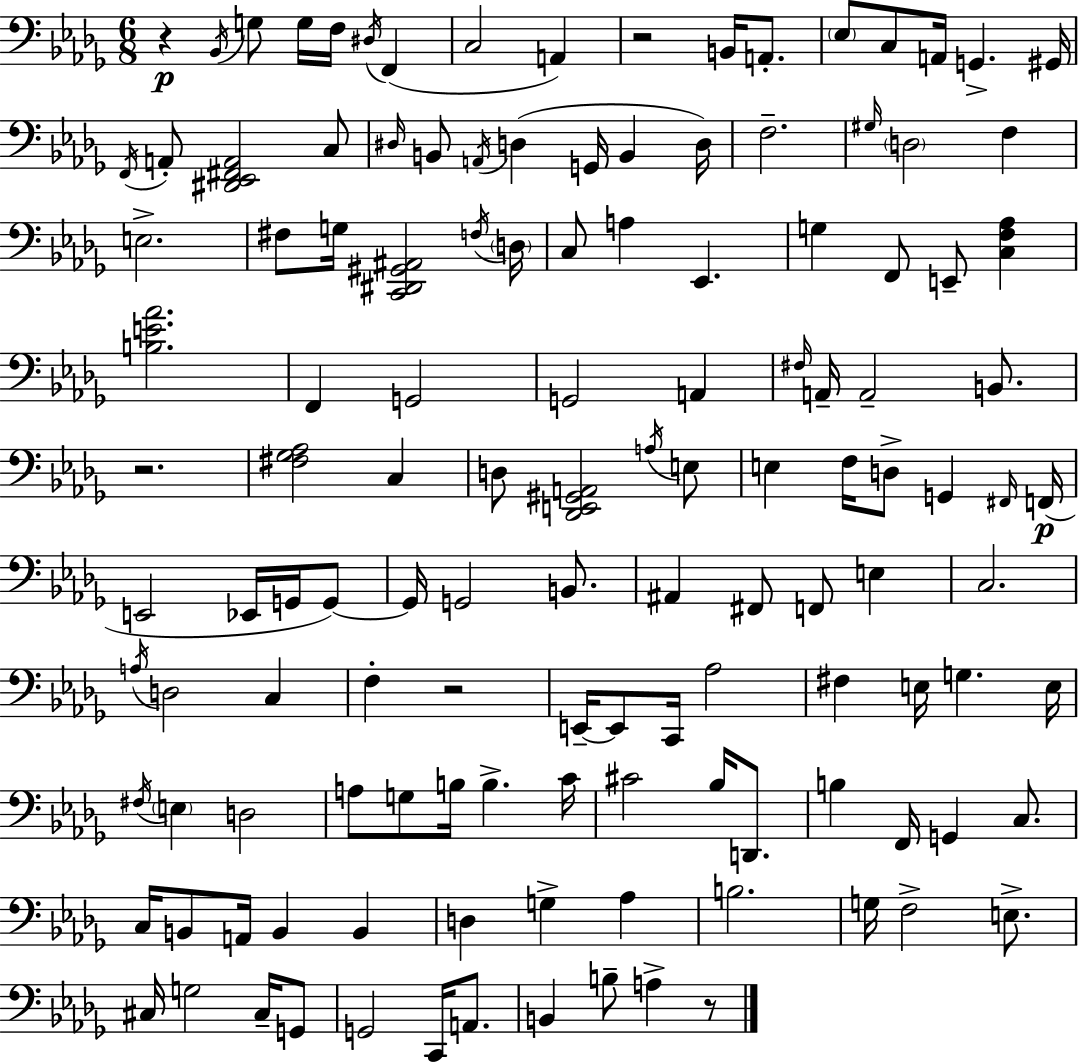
R/q {Bb2/s} G3/e G3/s F3/s {D#3/s} F2/q C3/h A2/q R/h B2/s A2/e. Eb3/e C3/e A2/s G2/q. G#2/s {F2/s} A2/e [D#2,Eb2,F#2,A2]/h C3/e {D#3/s} B2/e {A2/s} D3/q G2/s B2/q D3/s F3/h. {G#3/s} D3/h F3/q E3/h. F#3/e G3/s [C2,D#2,G#2,A#2]/h {F3/s} D3/s C3/e A3/q Eb2/q. G3/q F2/e E2/e [C3,F3,Ab3]/q [B3,E4,Ab4]/h. F2/q G2/h G2/h A2/q {F#3/s} A2/s A2/h B2/e. R/h. [F#3,Gb3,Ab3]/h C3/q D3/e [Db2,E2,G#2,A2]/h {A3/s} E3/e E3/q F3/s D3/e G2/q {F#2/s} F2/s E2/h Eb2/s G2/s G2/e G2/s G2/h B2/e. A#2/q F#2/e F2/e E3/q C3/h. {A3/s} D3/h C3/q F3/q R/h E2/s E2/e C2/s Ab3/h F#3/q E3/s G3/q. E3/s {F#3/s} E3/q D3/h A3/e G3/e B3/s B3/q. C4/s C#4/h Bb3/s D2/e. B3/q F2/s G2/q C3/e. C3/s B2/e A2/s B2/q B2/q D3/q G3/q Ab3/q B3/h. G3/s F3/h E3/e. C#3/s G3/h C#3/s G2/e G2/h C2/s A2/e. B2/q B3/e A3/q R/e